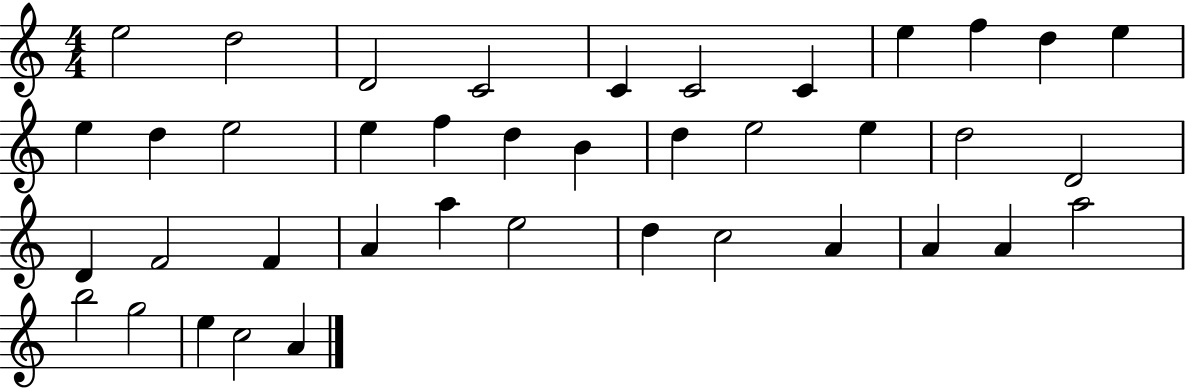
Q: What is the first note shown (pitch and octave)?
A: E5